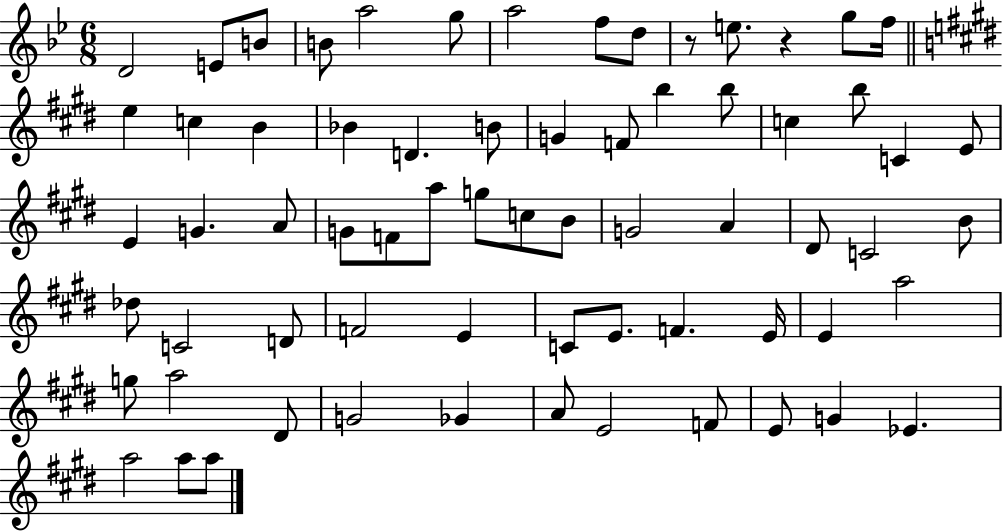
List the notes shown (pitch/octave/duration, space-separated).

D4/h E4/e B4/e B4/e A5/h G5/e A5/h F5/e D5/e R/e E5/e. R/q G5/e F5/s E5/q C5/q B4/q Bb4/q D4/q. B4/e G4/q F4/e B5/q B5/e C5/q B5/e C4/q E4/e E4/q G4/q. A4/e G4/e F4/e A5/e G5/e C5/e B4/e G4/h A4/q D#4/e C4/h B4/e Db5/e C4/h D4/e F4/h E4/q C4/e E4/e. F4/q. E4/s E4/q A5/h G5/e A5/h D#4/e G4/h Gb4/q A4/e E4/h F4/e E4/e G4/q Eb4/q. A5/h A5/e A5/e